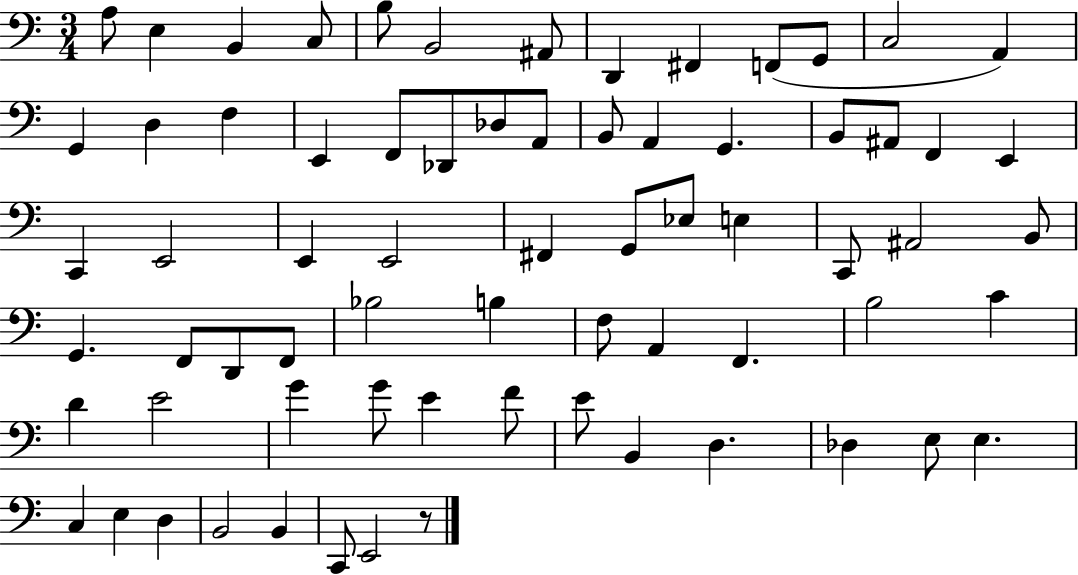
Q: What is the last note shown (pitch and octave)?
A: E2